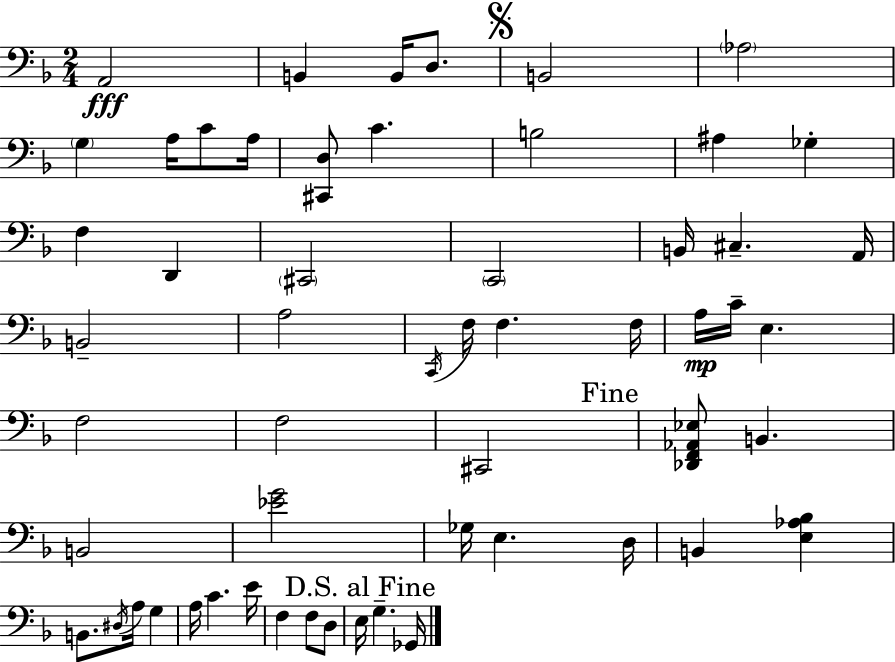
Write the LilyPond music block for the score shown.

{
  \clef bass
  \numericTimeSignature
  \time 2/4
  \key f \major
  a,2\fff | b,4 b,16 d8. | \mark \markup { \musicglyph "scripts.segno" } b,2 | \parenthesize aes2 | \break \parenthesize g4 a16 c'8 a16 | <cis, d>8 c'4. | b2 | ais4 ges4-. | \break f4 d,4 | \parenthesize cis,2 | \parenthesize c,2 | b,16 cis4.-- a,16 | \break b,2-- | a2 | \acciaccatura { c,16 } f16 f4. f16 | a16\mp c'16-- e4. | \break f2 | f2 | cis,2 | \once \override Score.RehearsalMark.break-visibility = #begin-of-line-invisible \once \override Score.RehearsalMark.self-alignment-X = #RIGHT \mark "Fine" <des, f, aes, ees>8 b,4. | \break b,2 | <ees' g'>2 | ges16 e4. d16 | b,4 <e aes bes>4 | \break b,8. \acciaccatura { dis16 } a16 g4 | a16 c'4. e'16 | f4 f8 d8 | e16 g4.-- ges,16 | \break \once \override Score.RehearsalMark.break-visibility = #begin-of-line-invisible \once \override Score.RehearsalMark.self-alignment-X = #RIGHT \mark "D.S. al Fine" \bar "|."
}